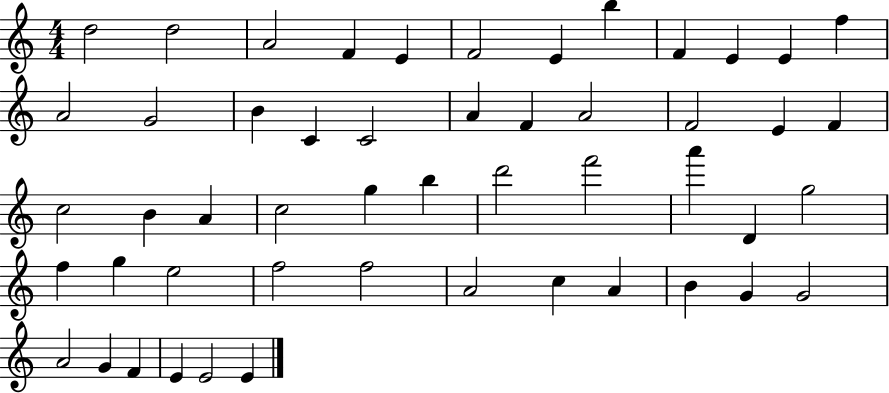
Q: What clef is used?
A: treble